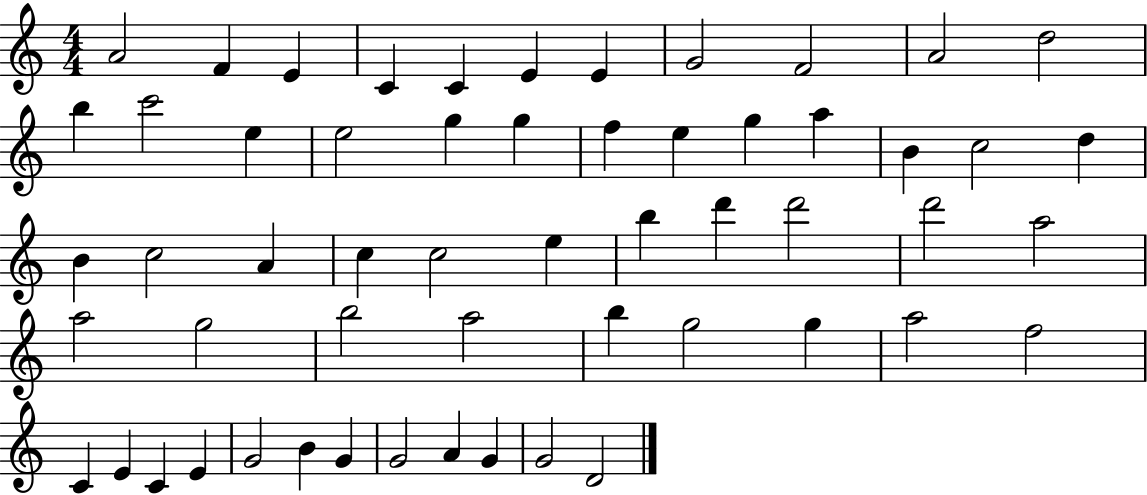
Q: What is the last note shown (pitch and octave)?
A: D4